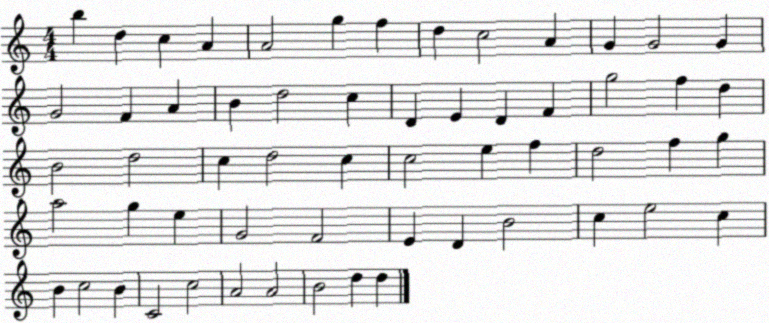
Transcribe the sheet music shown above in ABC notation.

X:1
T:
M:4/4
L:1/8
K:C
b2 d2 c2 A2 | A4 g2 f2 | d2 c4 A2 | G2 G4 G2 |
G4 F2 A2 | B2 d4 c2 | D2 E2 D2 F2 | g4 f2 d2 |
B4 d4 | c2 d4 c2 | c4 e2 f2 | d4 f2 g2 |
a4 g2 e2 | G4 F4 | E2 D2 B4 | c2 e4 c2 |
B2 c4 B2 | C4 c4 | A4 A4 | B4 d2 d2 |]